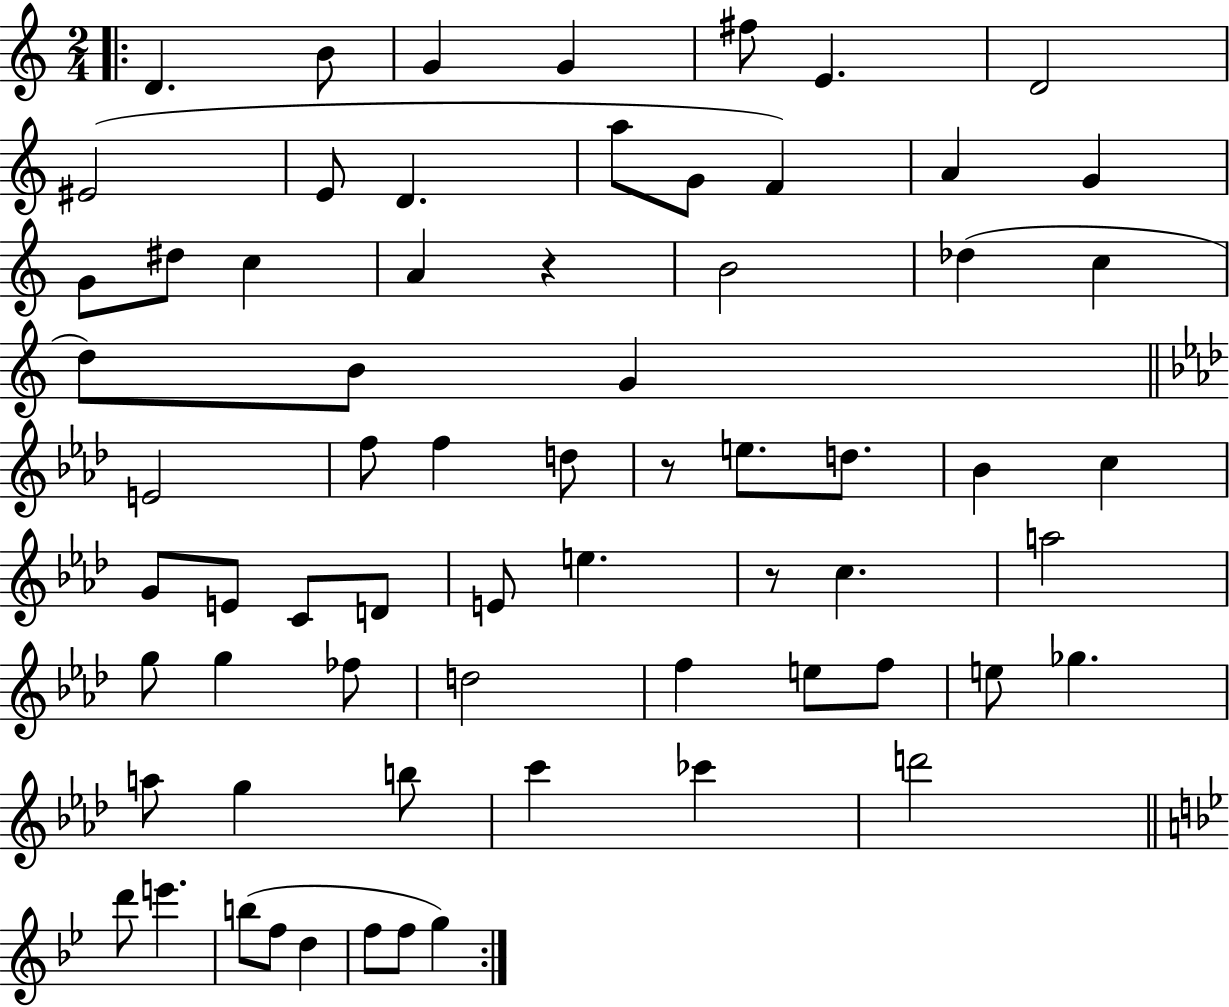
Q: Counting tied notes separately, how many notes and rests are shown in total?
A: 67